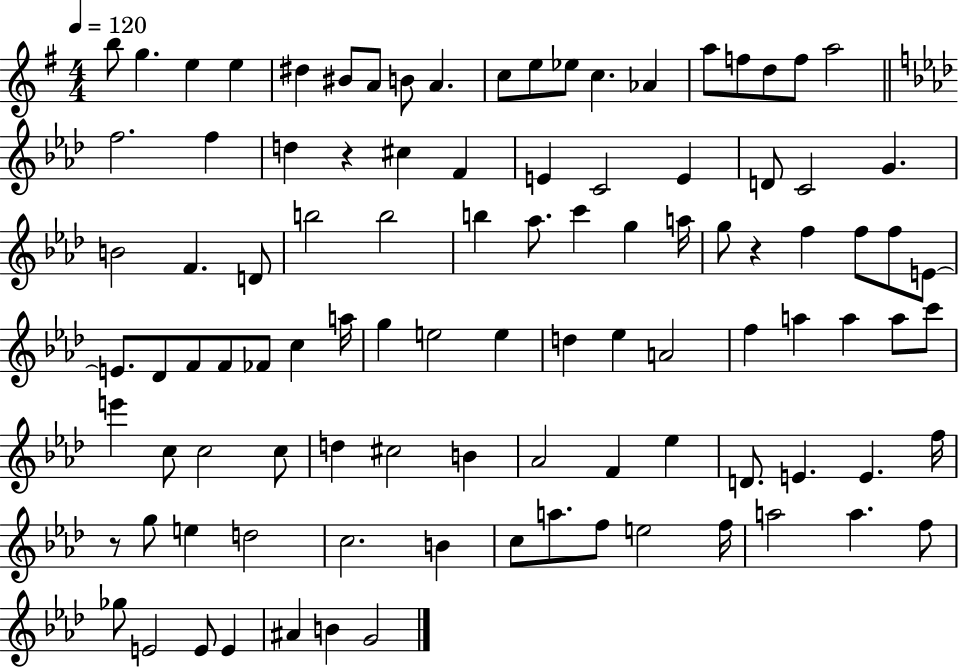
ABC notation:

X:1
T:
M:4/4
L:1/8
Q:1/4=120
K:G
b g3 e2 e2 | ^d2 ^B A =B A3 | c e _e c3 _A2 | a =f d =f a4 ||
K:Ab
f6 f2 | =d2 z2 ^c2 F2 | =E2 C4 =E2 | =D C4 G3 |
=B4 F3 =D | =b4 =b4 | =b2 a3/2 c'2 g2 =a/2 | g z2 f2 f f =E- |
=E3/2 D F F _F c2 =a/2 | g2 =e4 =e2 | =d2 e2 =A4 | f2 =a2 =a2 =a c' |
=e'2 c c4 c | =d2 ^c4 =B2 | A4 F2 e2 | =D3/2 =E3 =E3 f/2 |
z g =e2 =d4 | c6 =B2 | c =a3/2 f =e4 f/2 | =a4 =a3 f |
_g =E4 =E =E2 | ^A2 =B2 G4 |]